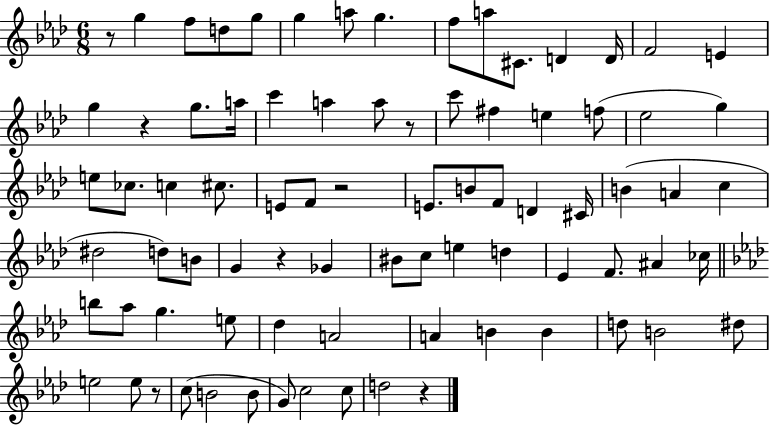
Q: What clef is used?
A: treble